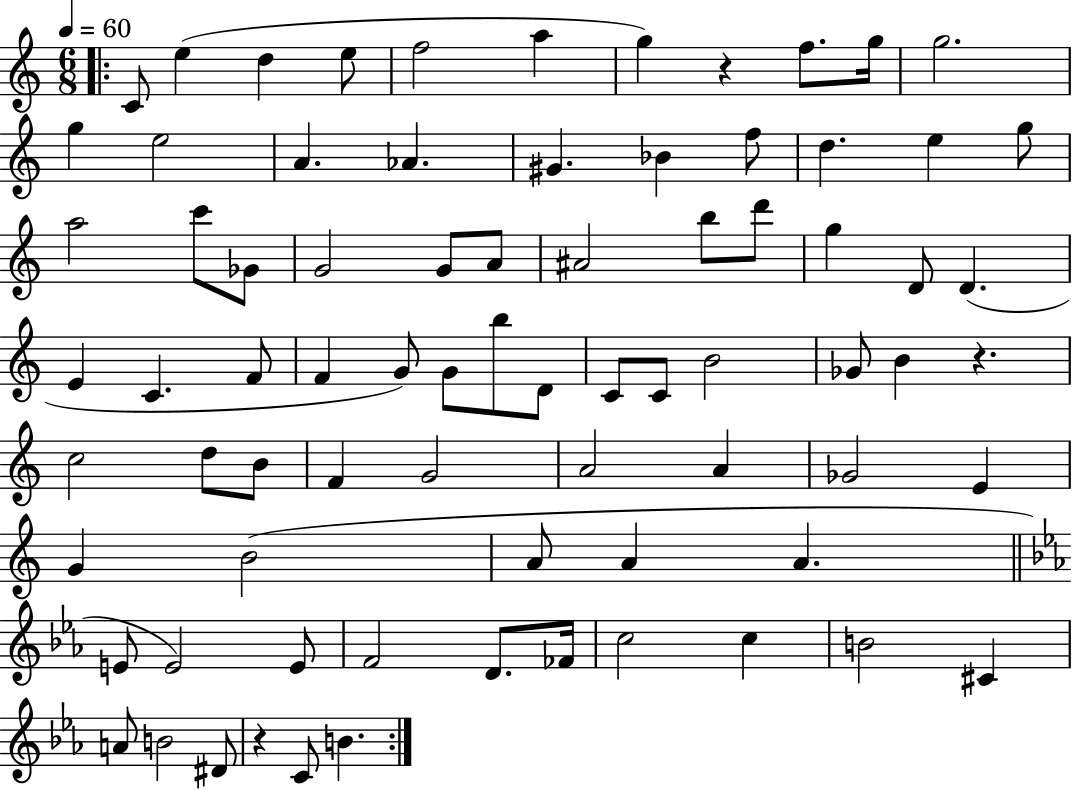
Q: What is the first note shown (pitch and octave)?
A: C4